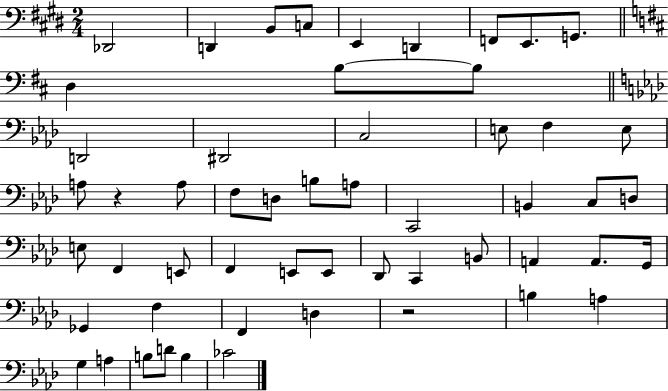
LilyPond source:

{
  \clef bass
  \numericTimeSignature
  \time 2/4
  \key e \major
  des,2 | d,4 b,8 c8 | e,4 d,4 | f,8 e,8. g,8. | \break \bar "||" \break \key b \minor d4 b8~ b8 | \bar "||" \break \key f \minor d,2 | dis,2 | c2 | e8 f4 e8 | \break a8 r4 a8 | f8 d8 b8 a8 | c,2 | b,4 c8 d8 | \break e8 f,4 e,8 | f,4 e,8 e,8 | des,8 c,4 b,8 | a,4 a,8. g,16 | \break ges,4 f4 | f,4 d4 | r2 | b4 a4 | \break g4 a4 | b8 d'8 b4 | ces'2 | \bar "|."
}